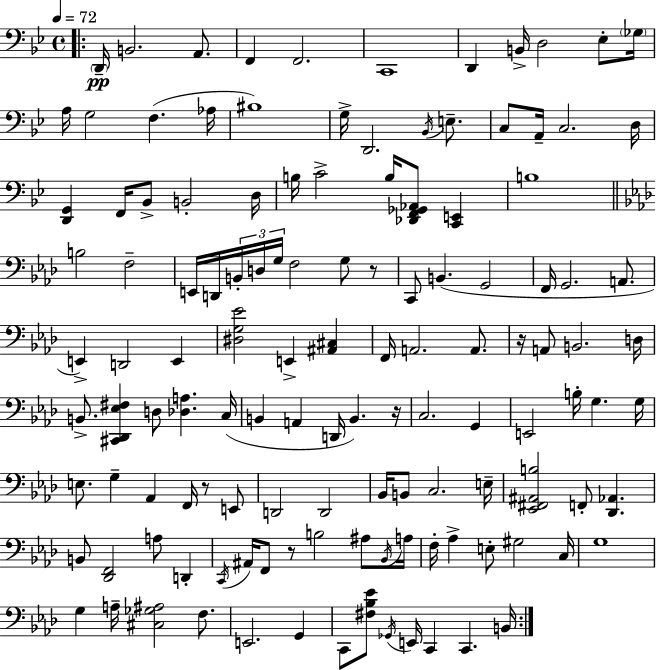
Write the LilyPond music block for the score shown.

{
  \clef bass
  \time 4/4
  \defaultTimeSignature
  \key g \minor
  \tempo 4 = 72
  \repeat volta 2 { \bar ".|:" \parenthesize d,16--\pp b,2. a,8. | f,4 f,2. | c,1 | d,4 b,16-> d2 ees8-. \parenthesize ges16 | \break a16 g2 f4.( aes16 | bis1) | g16-> d,2. \acciaccatura { bes,16 } e8.-- | c8 a,16-- c2. d16 | \break <d, g,>4 f,16 bes,8-> b,2-. d16 | b16 c'2-> b16 <des, f, ges, aes,>8 <c, e,>4 | b1 | \bar "||" \break \key aes \major b2 f2-- | e,16 d,16 \tuplet 3/2 { b,16-. d16 g16 } f2 g8 r8 | c,8 b,4.( g,2 | f,16 g,2. a,8. | \break e,4->) d,2 e,4 | <dis g ees'>2 e,4-> <ais, cis>4 | f,16 a,2. a,8. | r16 a,8 b,2. d16 | \break b,8.-> <cis, des, ees fis>4 d8 <des a>4. c16( | b,4 a,4 d,16 b,4.) r16 | c2. g,4 | e,2 b16-. g4. g16 | \break e8. g4-- aes,4 f,16 r8 e,8 | d,2 d,2 | bes,16 b,8 c2. e16-- | <ees, fis, ais, b>2 f,8-. <des, aes,>4. | \break b,8 <des, f,>2 a8 d,4-. | \acciaccatura { c,16 } ais,16 f,8 r8 b2 ais8 \acciaccatura { bes,16 } a16 | f16-. aes4-> e8-. gis2 c16 | g1 | \break g4 a16-- <cis ges ais>2 f8. | e,2. g,4 | c,8 <fis bes ees'>8 \acciaccatura { ges,16 } e,16 c,4 c,4. b,16 | }
}